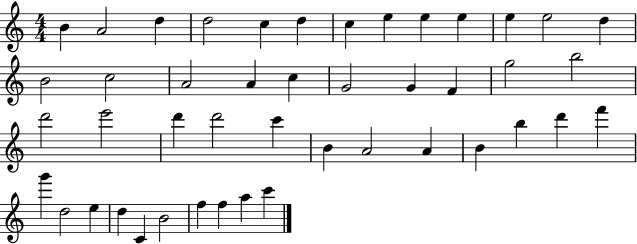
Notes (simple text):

B4/q A4/h D5/q D5/h C5/q D5/q C5/q E5/q E5/q E5/q E5/q E5/h D5/q B4/h C5/h A4/h A4/q C5/q G4/h G4/q F4/q G5/h B5/h D6/h E6/h D6/q D6/h C6/q B4/q A4/h A4/q B4/q B5/q D6/q F6/q G6/q D5/h E5/q D5/q C4/q B4/h F5/q F5/q A5/q C6/q